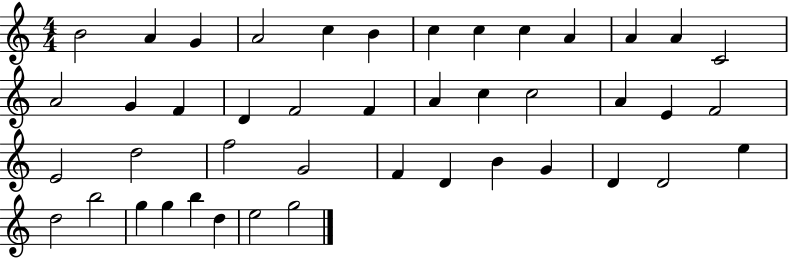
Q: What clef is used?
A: treble